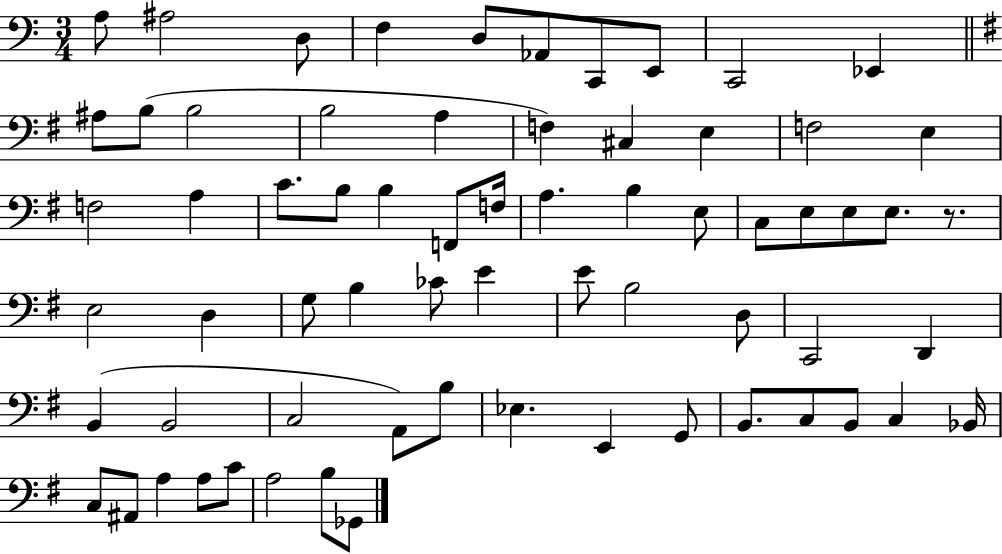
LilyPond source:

{
  \clef bass
  \numericTimeSignature
  \time 3/4
  \key c \major
  a8 ais2 d8 | f4 d8 aes,8 c,8 e,8 | c,2 ees,4 | \bar "||" \break \key e \minor ais8 b8( b2 | b2 a4 | f4) cis4 e4 | f2 e4 | \break f2 a4 | c'8. b8 b4 f,8 f16 | a4. b4 e8 | c8 e8 e8 e8. r8. | \break e2 d4 | g8 b4 ces'8 e'4 | e'8 b2 d8 | c,2 d,4 | \break b,4( b,2 | c2 a,8) b8 | ees4. e,4 g,8 | b,8. c8 b,8 c4 bes,16 | \break c8 ais,8 a4 a8 c'8 | a2 b8 ges,8 | \bar "|."
}